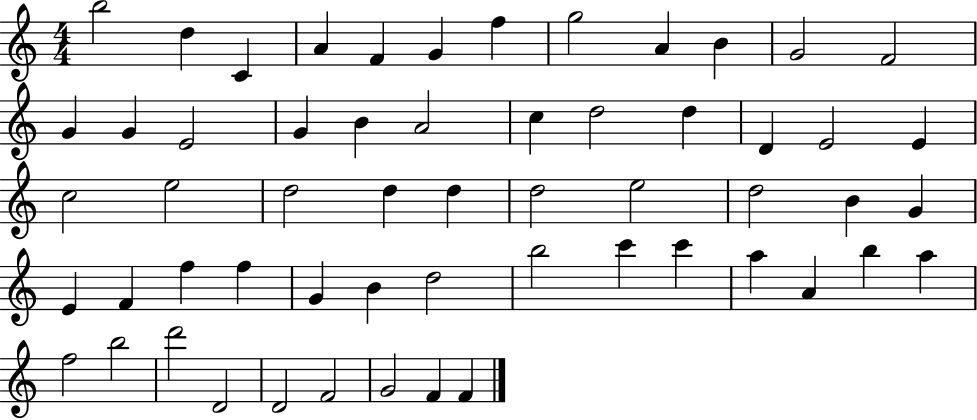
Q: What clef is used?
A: treble